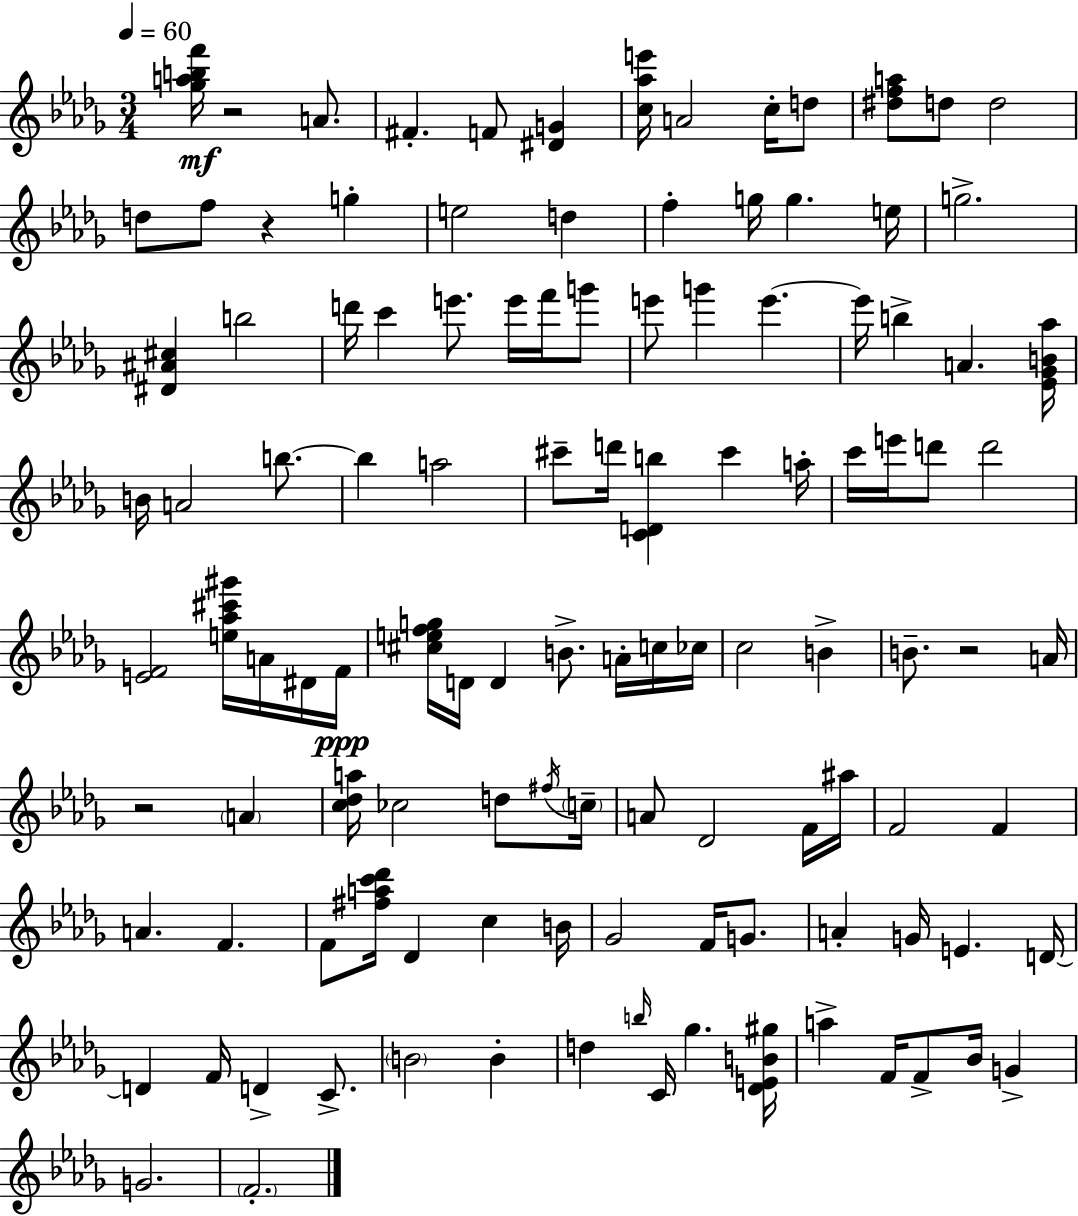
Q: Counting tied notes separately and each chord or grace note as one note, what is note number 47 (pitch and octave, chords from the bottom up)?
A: A5